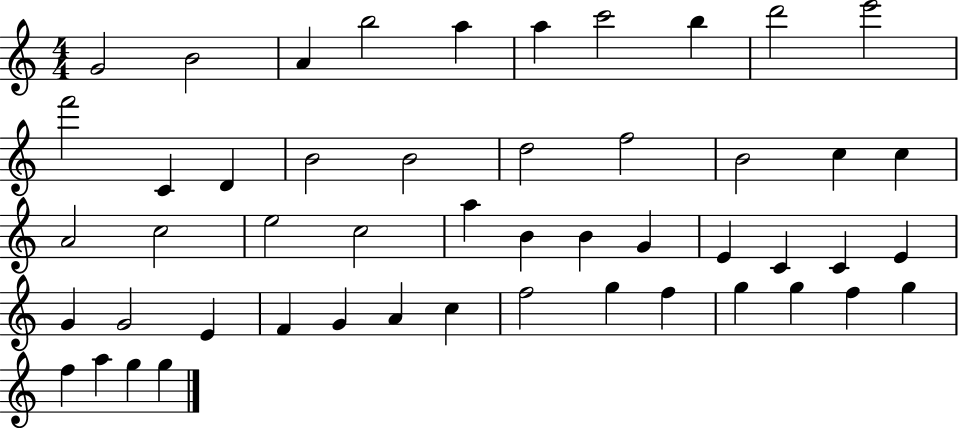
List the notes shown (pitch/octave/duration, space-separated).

G4/h B4/h A4/q B5/h A5/q A5/q C6/h B5/q D6/h E6/h F6/h C4/q D4/q B4/h B4/h D5/h F5/h B4/h C5/q C5/q A4/h C5/h E5/h C5/h A5/q B4/q B4/q G4/q E4/q C4/q C4/q E4/q G4/q G4/h E4/q F4/q G4/q A4/q C5/q F5/h G5/q F5/q G5/q G5/q F5/q G5/q F5/q A5/q G5/q G5/q